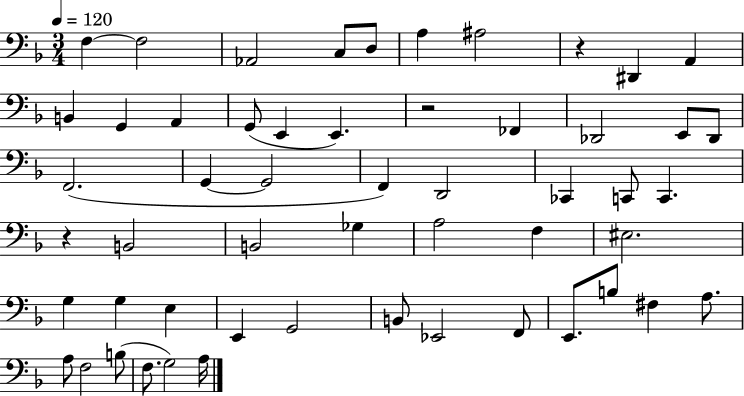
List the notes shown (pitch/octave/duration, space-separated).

F3/q F3/h Ab2/h C3/e D3/e A3/q A#3/h R/q D#2/q A2/q B2/q G2/q A2/q G2/e E2/q E2/q. R/h Fb2/q Db2/h E2/e Db2/e F2/h. G2/q G2/h F2/q D2/h Cb2/q C2/e C2/q. R/q B2/h B2/h Gb3/q A3/h F3/q E#3/h. G3/q G3/q E3/q E2/q G2/h B2/e Eb2/h F2/e E2/e. B3/e F#3/q A3/e. A3/e F3/h B3/e F3/e. G3/h A3/s